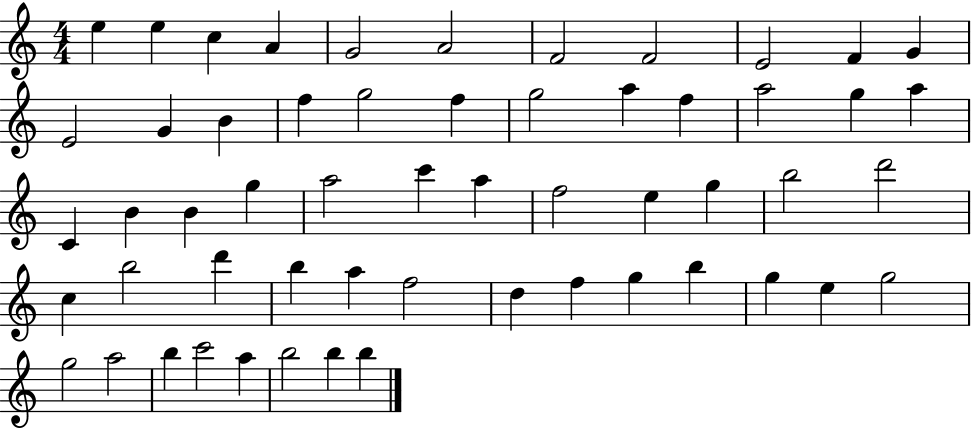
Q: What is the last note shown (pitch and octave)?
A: B5